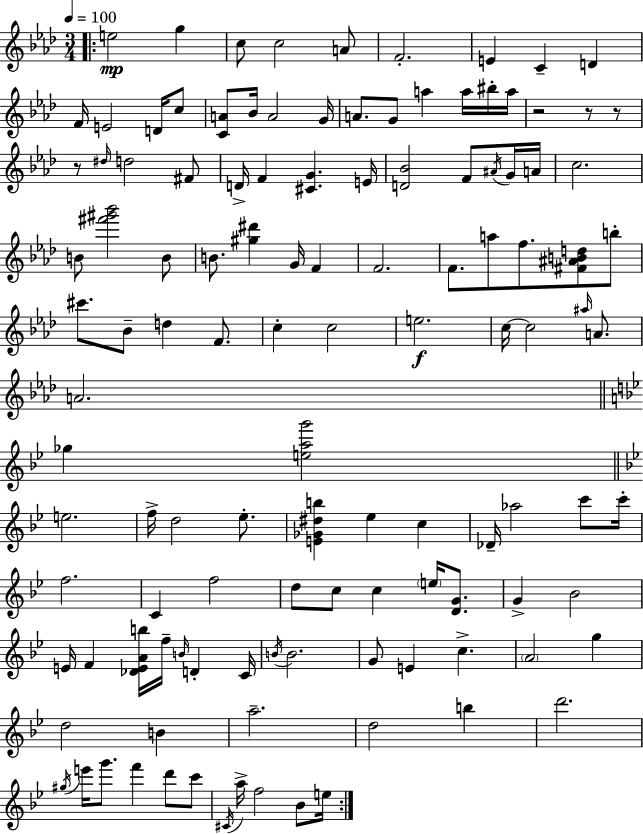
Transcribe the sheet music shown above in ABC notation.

X:1
T:
M:3/4
L:1/8
Q:1/4=100
K:Ab
|: !mp!=e4 g2 | c c4 =A | .F6 | =E2 !tenuto!C2 =D2 |
F/2 =E4 =D/2 c | [C=A] B/2 =A4 G/2 | =A3/2 G =a2 =a/2 .^b/2 =a/2 | z4 z z |
z {^d/2} =d4 ^F | !accent!=D/2 F2 [^CG]3 =E/2 | [=DB]4 F {/^A/2} G/2 =A/2 | c6 |
=B [^f'^g'_b']4 =B | =B3/2 [^g^d']2 =G/2 F2 | F6 | F3/2 =a f3/2 [^F^A=B=d] .=b |
^c'3/2 !tenuto!B =d2 F3/2 | .c2 c4 | !f!=e6 | c/2- c4 {^a/2} =A3/2 |
=A6 ||
K:Bb
_g2 [=ea=g']4 ||
K:Gm
=e6 | !accent!f/2 d4 .e3/2 | [=E_G^d=b]2 _e2 c2 | !tenuto!_D/2 _a4 c' .c'/2 |
f6 | C2 f4 | d c c2 =e/2 [DG]3/2 | !accent!G2 B4 |
=E/2 F2 [_D=EA=b]/2 !tenuto!f/2 {=B/2} .=D2 C/2 | {/=B/2} =B6 | G =E2 !accent!c3 | A4 g2 |
d4 =B2 | !tenuto!a6 | d4 =b2 | d'6 |
{/^g/2} =e'/2 =g'3/2 f'2 d' c' | {/^C/2} !accent!a/2 f4 B =e/2 :|